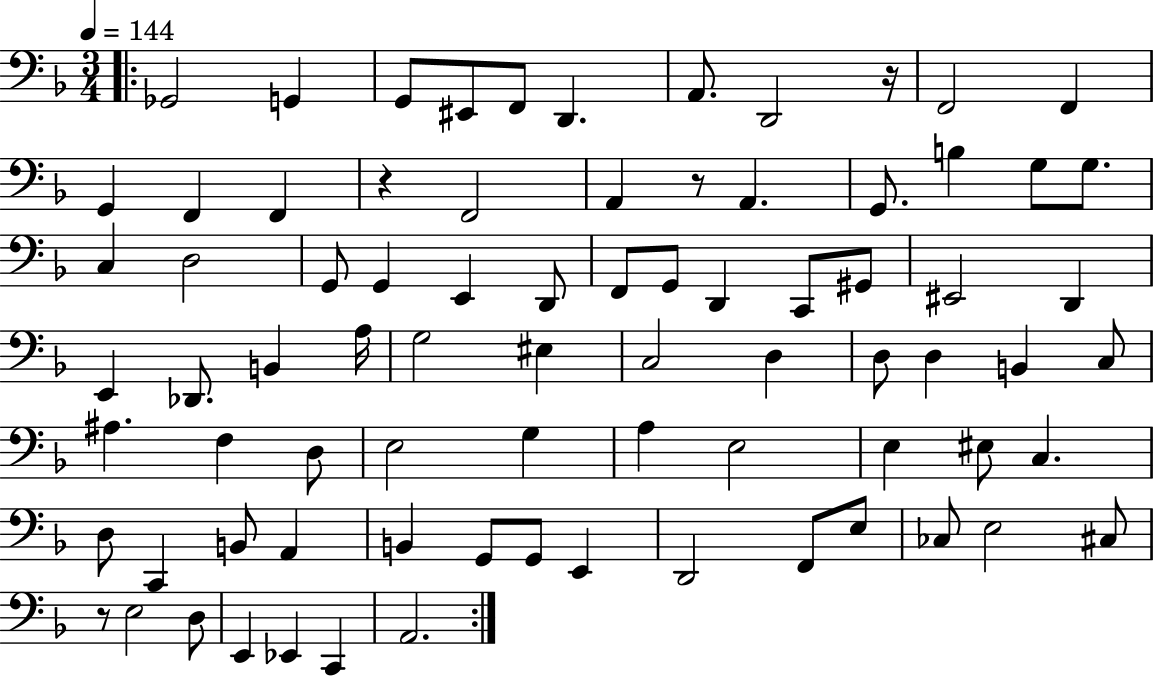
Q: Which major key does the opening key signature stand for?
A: F major